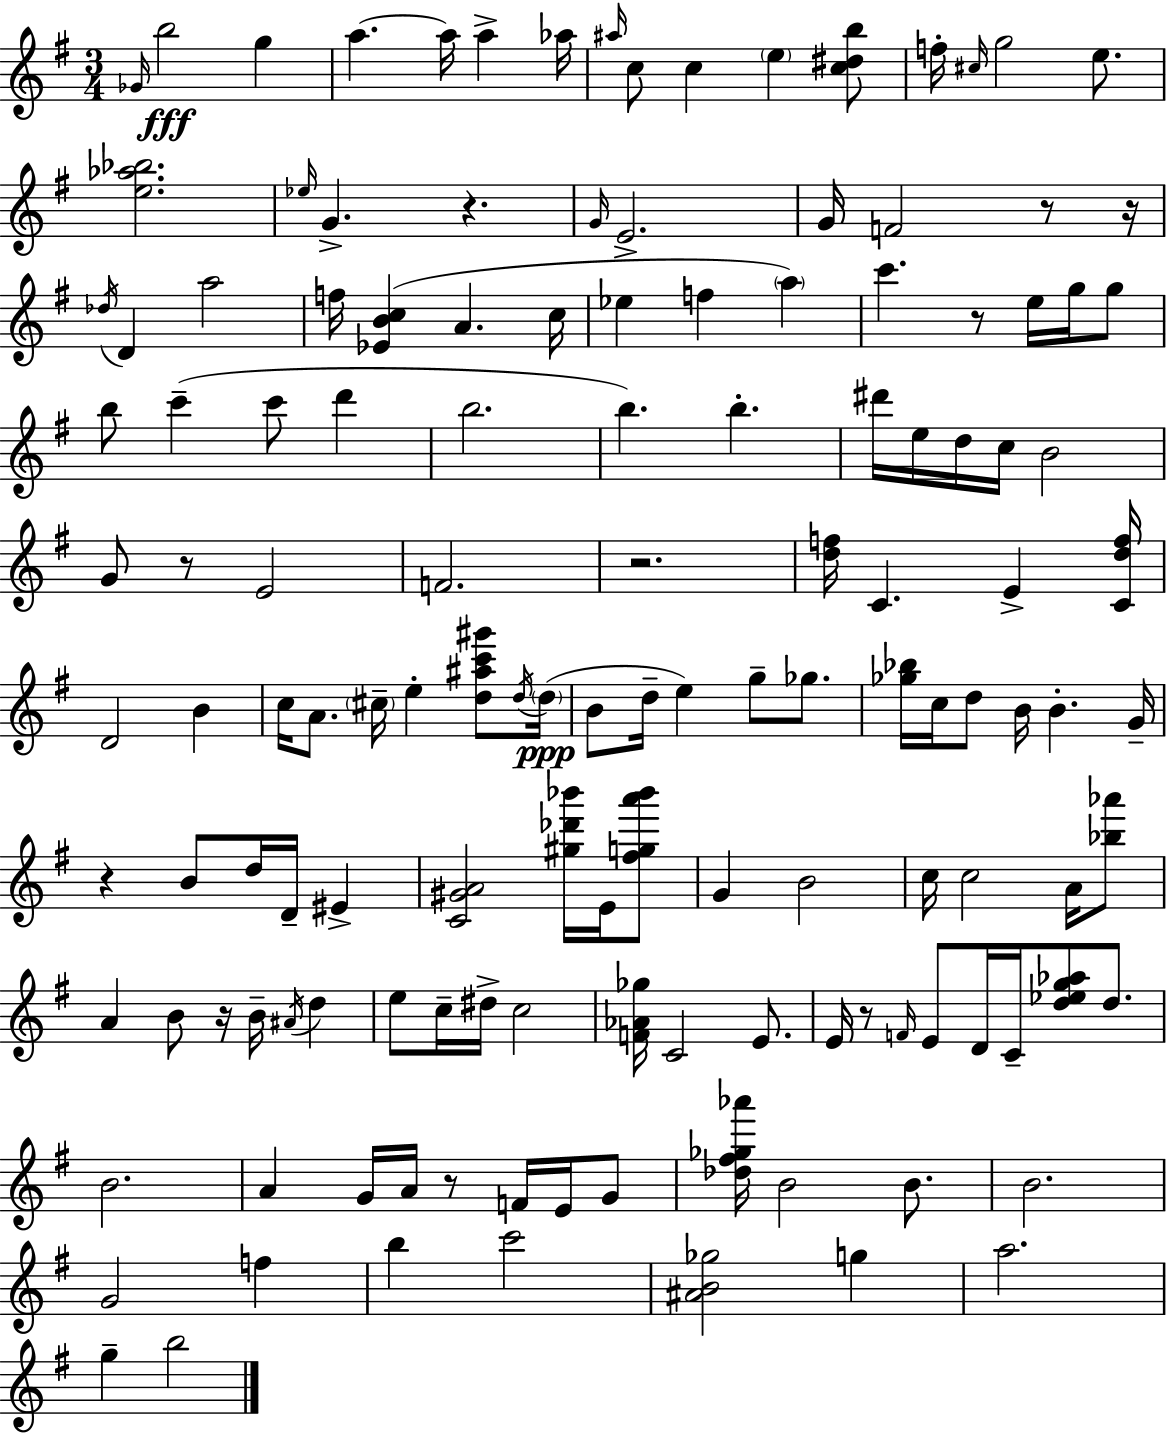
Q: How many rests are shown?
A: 10